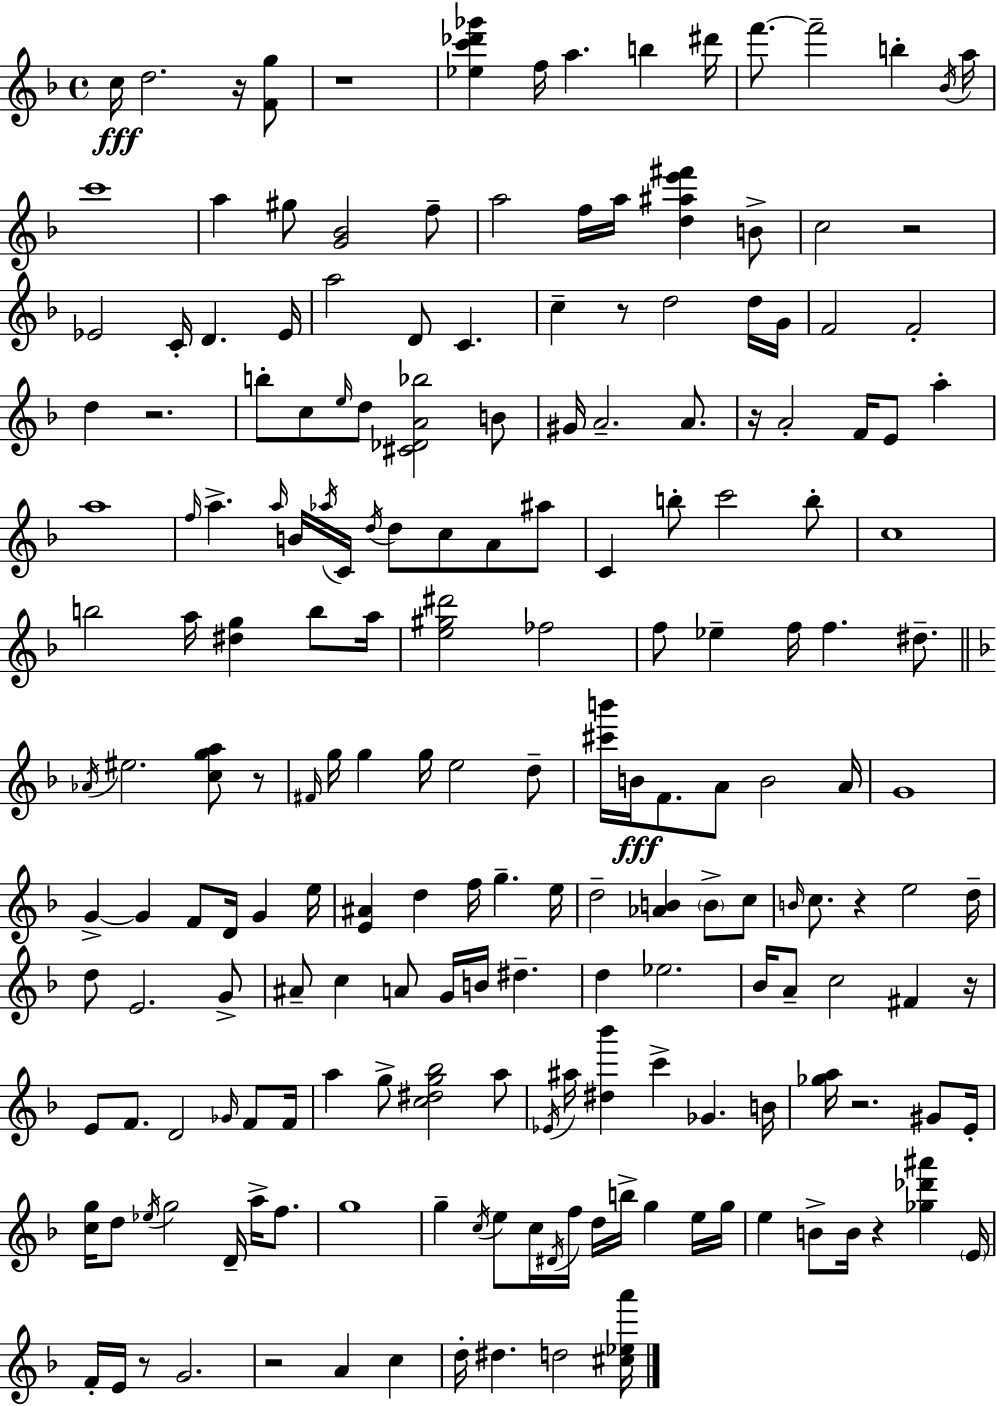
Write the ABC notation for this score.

X:1
T:
M:C
L:1/8
K:Dm
!fff!c/2 d6 z/2 [Fg] | z8 | [_ec'_d'_g']2 f/2 a3 =b2 ^d'/2 | f'3/2- !tenuto!f'4 .=b2 {/_B/2} a/2 |
c'8 | a2 ^g [=GB]4 !tenuto!f | a4 f/2 a/2 [d^ae'^f']2 !accent!=B | c4 z4 |
_E4 .C/2 D3 _E/2 | a4 D C3 | !tenuto!c2 z d4 d/2 G/2 | F4 .F4 |
d2 z6 | .=b c {e/2} d [^C_DA_b]4 =B | ^G/2 !tenuto!A6 A3/2 | z/2 .A4 F/2 E .a2 |
a8 | {f/2} !accent!a3 {a/2} =B/2 {/_a/2} C/2 {/d/2} d c =A ^a | C2 .=b c'4 .=b | c8 |
=b4 a/2 [^dg]2 =b a/2 | [e^g^d']4 _f4 | f !tenuto!_e2 f/2 f3 !tenuto!^d3/2 ||
K:Dm
{/_A/2} ^e6 [cg=a] z | {^F/2} g/2 g2 g/2 e4 !tenuto!d | [^c'=b']/2 !fff!=B/2 F3/2 A =B4 A/2 | G8 |
!accent!G2- G2 F D/2 G2 e/2 | [E^A]2 d2 f/2 !tenuto!g3 e/2 | !tenuto!d4 [_A=B]2 !accent!=B c | {=B/2} c3/2 z2 e4 !tenuto!d/2 |
d E6 !accent!G | !tenuto!^A c2 =A G/2 =B/2 !tenuto!^d3 | d2 _e6 | B/2 !tenuto!A c4 ^F2 z/2 |
E F3/2 D4 {_G/2} F F/2 | a2 !accent!g [c^dgb]4 a | {/_E/2} ^a/2 [^db']2 !accent!c'2 _G3 =B/2 | [_ga]/2 z6 ^G .E/2 |
[cg]/2 d {/_e/2} g4 !tenuto!D/2 !accent!a/2 f3/2 | g8 | !tenuto!g2 {/c/2} e c/2 {/^D/2} f/2 =d/2 !accent!=b/2 g2 e/2 g/2 | e2 !accent!=B =B/2 z2 [_g_d'^a']2 E/2 |
.F/2 E/2 z G6 | z4 A2 c2 | .d/2 ^d3 =d4 [^c_ea']/2 |]